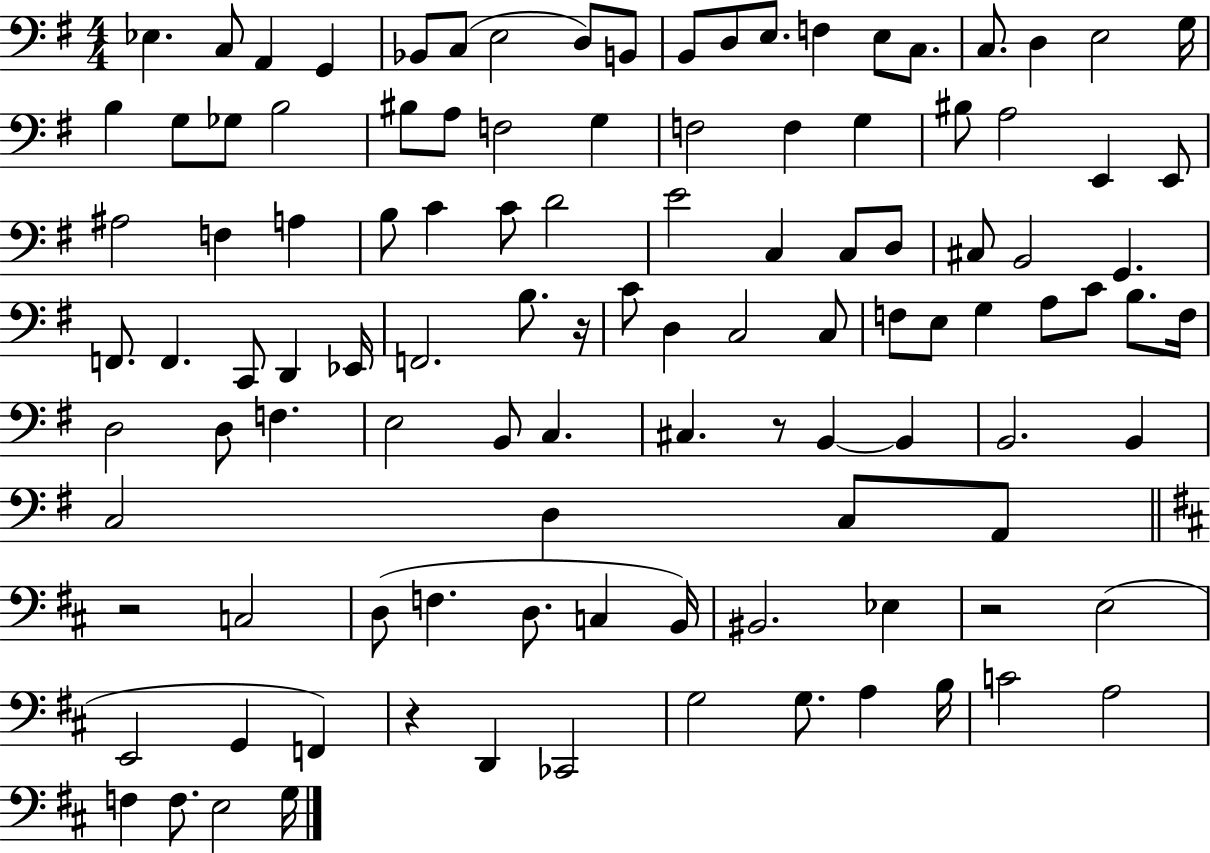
{
  \clef bass
  \numericTimeSignature
  \time 4/4
  \key g \major
  ees4. c8 a,4 g,4 | bes,8 c8( e2 d8) b,8 | b,8 d8 e8. f4 e8 c8. | c8. d4 e2 g16 | \break b4 g8 ges8 b2 | bis8 a8 f2 g4 | f2 f4 g4 | bis8 a2 e,4 e,8 | \break ais2 f4 a4 | b8 c'4 c'8 d'2 | e'2 c4 c8 d8 | cis8 b,2 g,4. | \break f,8. f,4. c,8 d,4 ees,16 | f,2. b8. r16 | c'8 d4 c2 c8 | f8 e8 g4 a8 c'8 b8. f16 | \break d2 d8 f4. | e2 b,8 c4. | cis4. r8 b,4~ b,4 | b,2. b,4 | \break c2 d4 c8 a,8 | \bar "||" \break \key d \major r2 c2 | d8( f4. d8. c4 b,16) | bis,2. ees4 | r2 e2( | \break e,2 g,4 f,4) | r4 d,4 ces,2 | g2 g8. a4 b16 | c'2 a2 | \break f4 f8. e2 g16 | \bar "|."
}